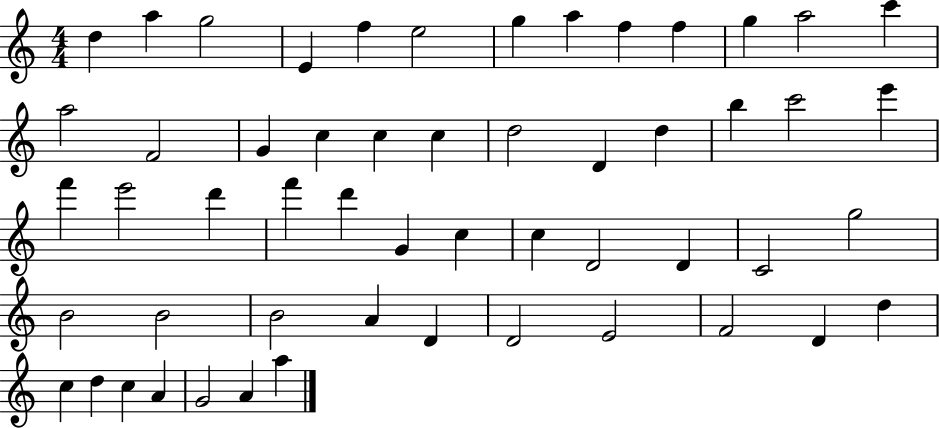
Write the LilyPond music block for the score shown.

{
  \clef treble
  \numericTimeSignature
  \time 4/4
  \key c \major
  d''4 a''4 g''2 | e'4 f''4 e''2 | g''4 a''4 f''4 f''4 | g''4 a''2 c'''4 | \break a''2 f'2 | g'4 c''4 c''4 c''4 | d''2 d'4 d''4 | b''4 c'''2 e'''4 | \break f'''4 e'''2 d'''4 | f'''4 d'''4 g'4 c''4 | c''4 d'2 d'4 | c'2 g''2 | \break b'2 b'2 | b'2 a'4 d'4 | d'2 e'2 | f'2 d'4 d''4 | \break c''4 d''4 c''4 a'4 | g'2 a'4 a''4 | \bar "|."
}